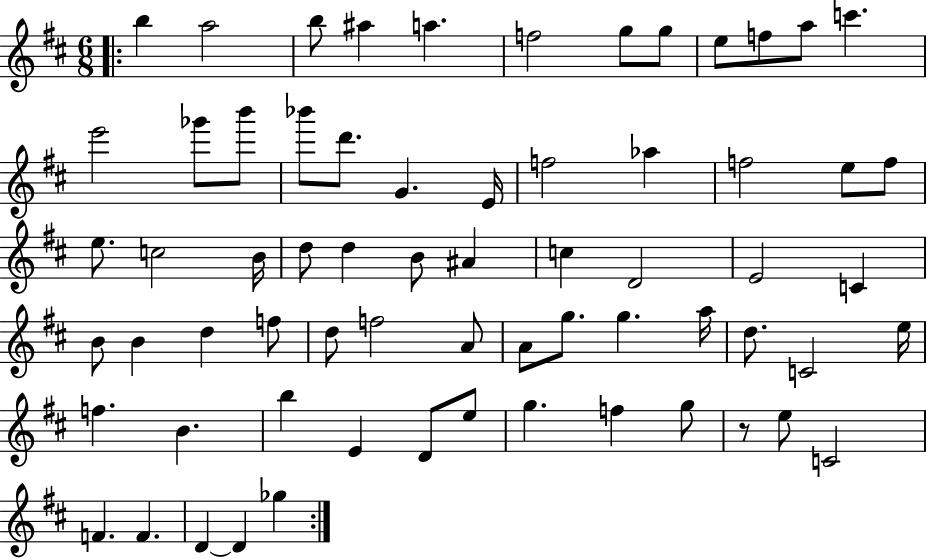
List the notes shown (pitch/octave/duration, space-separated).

B5/q A5/h B5/e A#5/q A5/q. F5/h G5/e G5/e E5/e F5/e A5/e C6/q. E6/h Gb6/e B6/e Bb6/e D6/e. G4/q. E4/s F5/h Ab5/q F5/h E5/e F5/e E5/e. C5/h B4/s D5/e D5/q B4/e A#4/q C5/q D4/h E4/h C4/q B4/e B4/q D5/q F5/e D5/e F5/h A4/e A4/e G5/e. G5/q. A5/s D5/e. C4/h E5/s F5/q. B4/q. B5/q E4/q D4/e E5/e G5/q. F5/q G5/e R/e E5/e C4/h F4/q. F4/q. D4/q D4/q Gb5/q